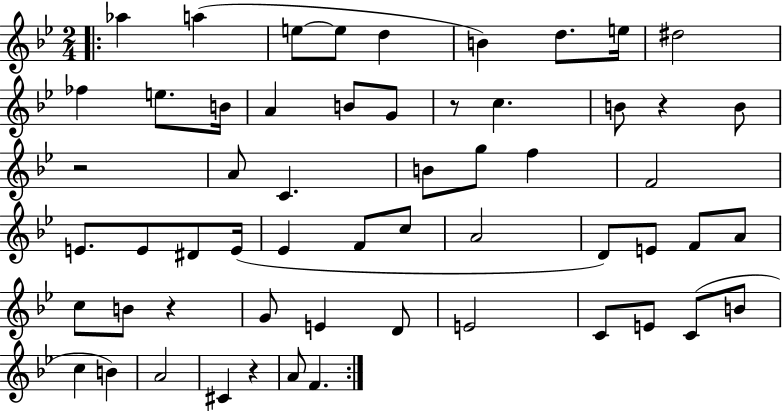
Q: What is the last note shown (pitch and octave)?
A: F4